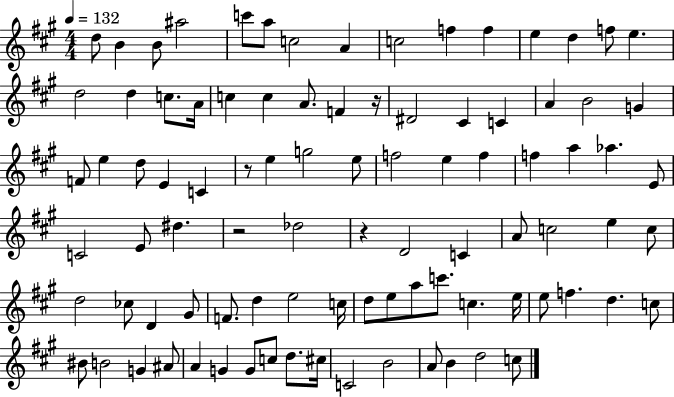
X:1
T:
M:4/4
L:1/8
Q:1/4=132
K:A
d B2 B ^a4 | =c' a =c4 A2 | =c4 =f2 =f2 | e2 d2 =f e3 |
d4 d2 =c3/2 A/2 | =c2 =c2 A3/2 =F2 z/2 | ^D4 C2 =C2 | A2 B4 =G2 |
=F e2 d E2 =C2 | z e2 =g4 e | =f4 e2 =f2 | =f2 a2 _a3 E |
=C4 E ^d3 | z4 _d4 | z2 D4 =C2 | A =c4 e2 =c |
d4 _c D2 G | =F3/2 d2 e4 =c/2 | d e a =c'3/2 =c3 e/2 | e =f3 d3 =c |
^B =B4 =G2 ^A | A2 =G2 =G =c d3/2 ^c/2 | =C4 B4 | A B2 d4 =c |]